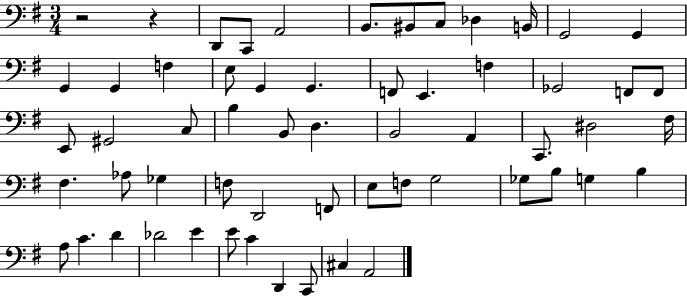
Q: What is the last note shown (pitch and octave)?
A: A2